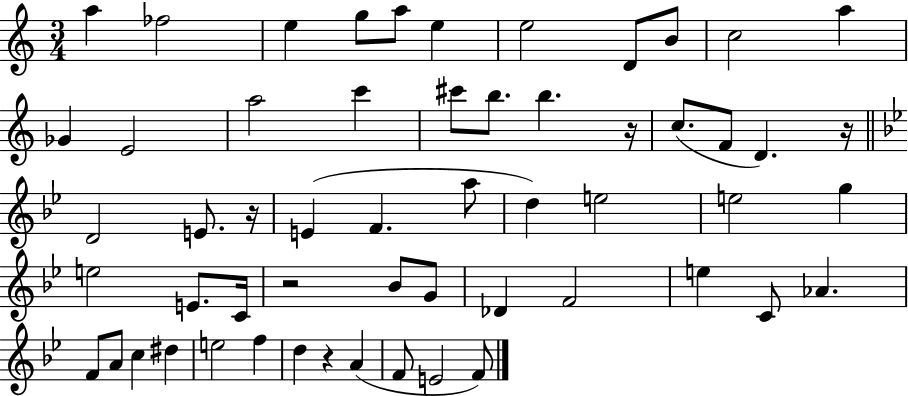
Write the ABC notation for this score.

X:1
T:
M:3/4
L:1/8
K:C
a2 _f4 | e2 g a e2 | e4 D B | c4 a2 |
_G2 E4 | a4 c'2 | ^c' b3/2 b3 z/2 | (c3/2 F D3) z/2 ||
K:Bb
D4 =E3/2 z/2 | (=E2 F3 a | d2) =e4 | =e4 g2 |
=e4 =E3/2 C/2 | z4 B G | _D2 F4 | =e2 C _A3 |
F A c2 ^d2 | =e4 f2 | d2 z2 (A2 | F =E4 F) |]